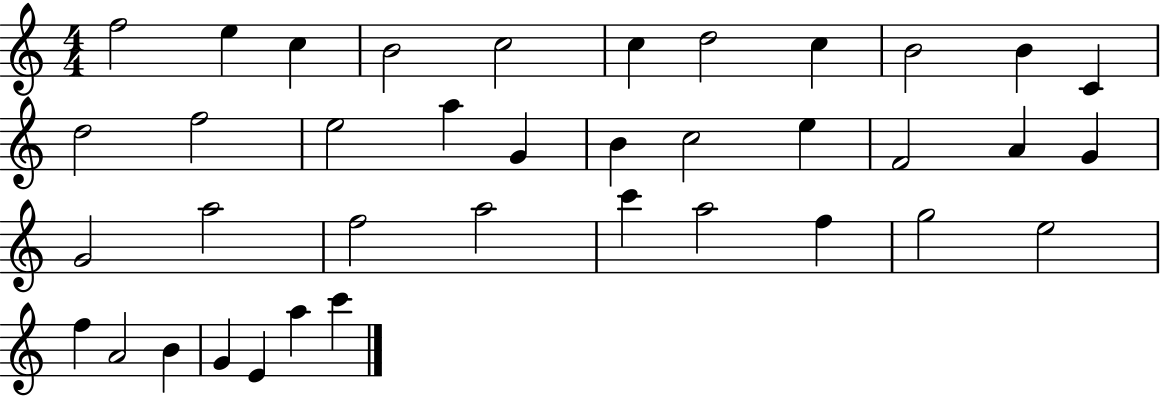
F5/h E5/q C5/q B4/h C5/h C5/q D5/h C5/q B4/h B4/q C4/q D5/h F5/h E5/h A5/q G4/q B4/q C5/h E5/q F4/h A4/q G4/q G4/h A5/h F5/h A5/h C6/q A5/h F5/q G5/h E5/h F5/q A4/h B4/q G4/q E4/q A5/q C6/q